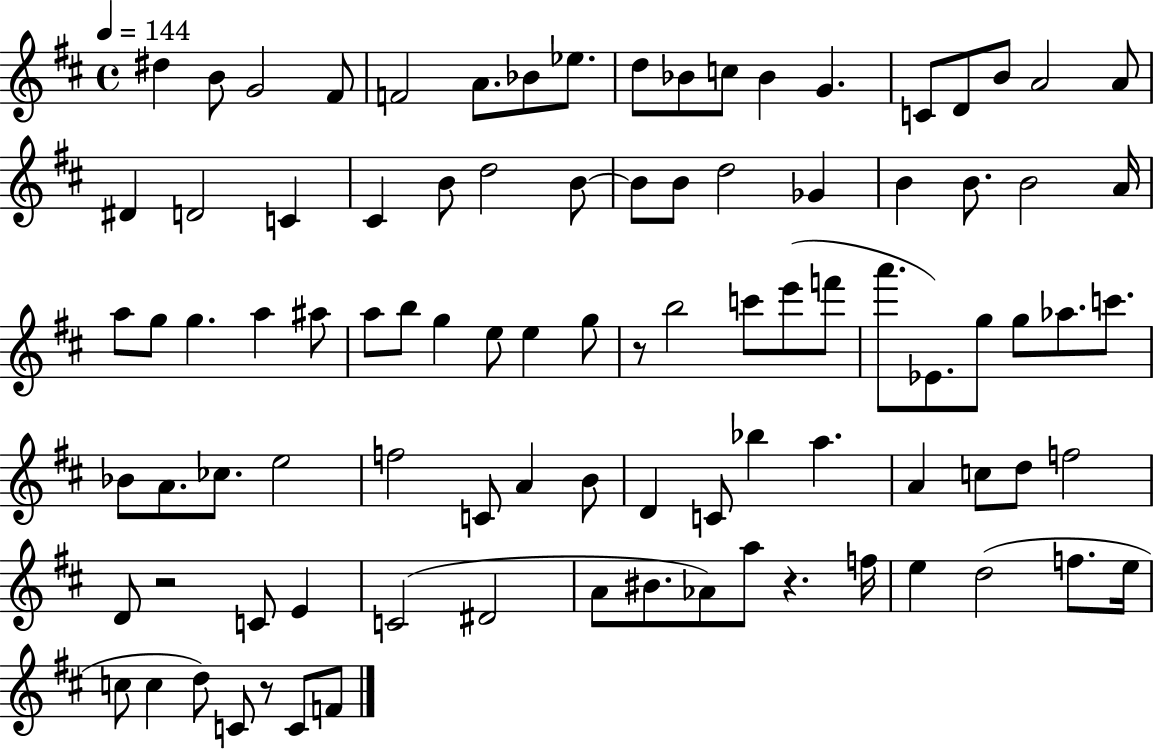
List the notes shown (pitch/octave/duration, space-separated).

D#5/q B4/e G4/h F#4/e F4/h A4/e. Bb4/e Eb5/e. D5/e Bb4/e C5/e Bb4/q G4/q. C4/e D4/e B4/e A4/h A4/e D#4/q D4/h C4/q C#4/q B4/e D5/h B4/e B4/e B4/e D5/h Gb4/q B4/q B4/e. B4/h A4/s A5/e G5/e G5/q. A5/q A#5/e A5/e B5/e G5/q E5/e E5/q G5/e R/e B5/h C6/e E6/e F6/e A6/e. Eb4/e. G5/e G5/e Ab5/e. C6/e. Bb4/e A4/e. Cb5/e. E5/h F5/h C4/e A4/q B4/e D4/q C4/e Bb5/q A5/q. A4/q C5/e D5/e F5/h D4/e R/h C4/e E4/q C4/h D#4/h A4/e B#4/e. Ab4/e A5/e R/q. F5/s E5/q D5/h F5/e. E5/s C5/e C5/q D5/e C4/e R/e C4/e F4/e